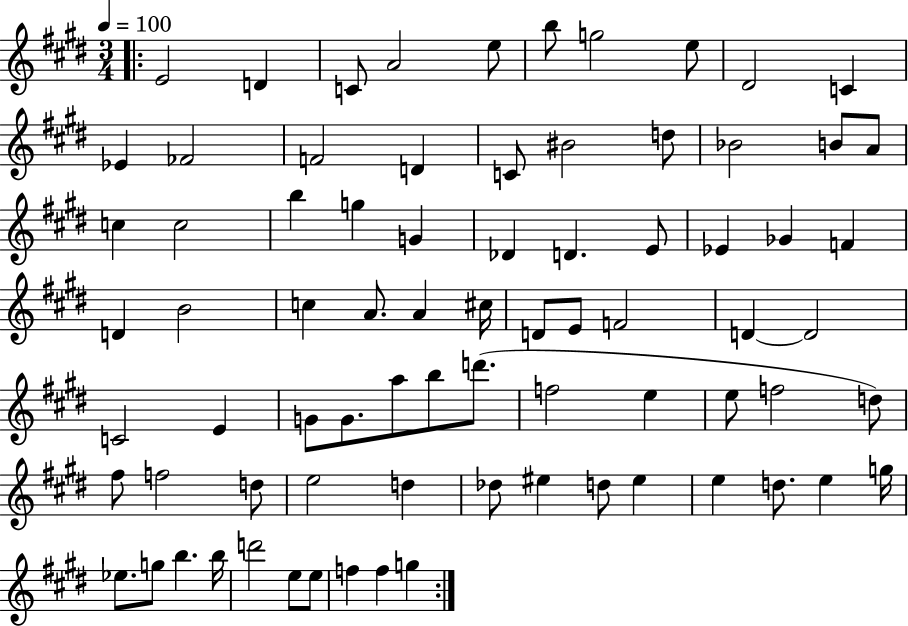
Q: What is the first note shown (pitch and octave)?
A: E4